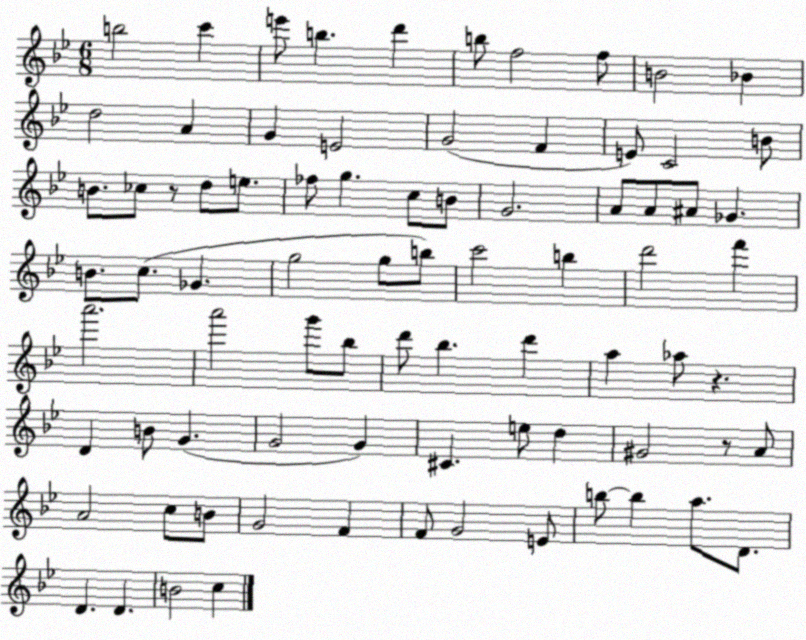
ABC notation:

X:1
T:
M:6/8
L:1/8
K:Bb
=b4 c'2 | =e' =b3 d'2 | =b f4 f | =B4 _B2 |
d4 A2 | G2 =E4 | (G4 F2 | =E) C4 =B |
=B3/2 _c z d =e3/2 | _f g3 c =B | G6 | A A ^A _G3 |
=B3/2 (c3/2 _G3 | g4 g =b) | c'4 =b2 | d'4 f'2 |
a'6 | a'4 g' b | d' b3 d'2 | a2 _a z3 |
D2 =B (G3 | G4 G2) | ^C3 =e d2 | ^G4 z A |
A4 c =B | G4 F2 | F G4 =E | =b- =b2 a3/2 D3/2 |
D3 D3 | =B4 c2 |]